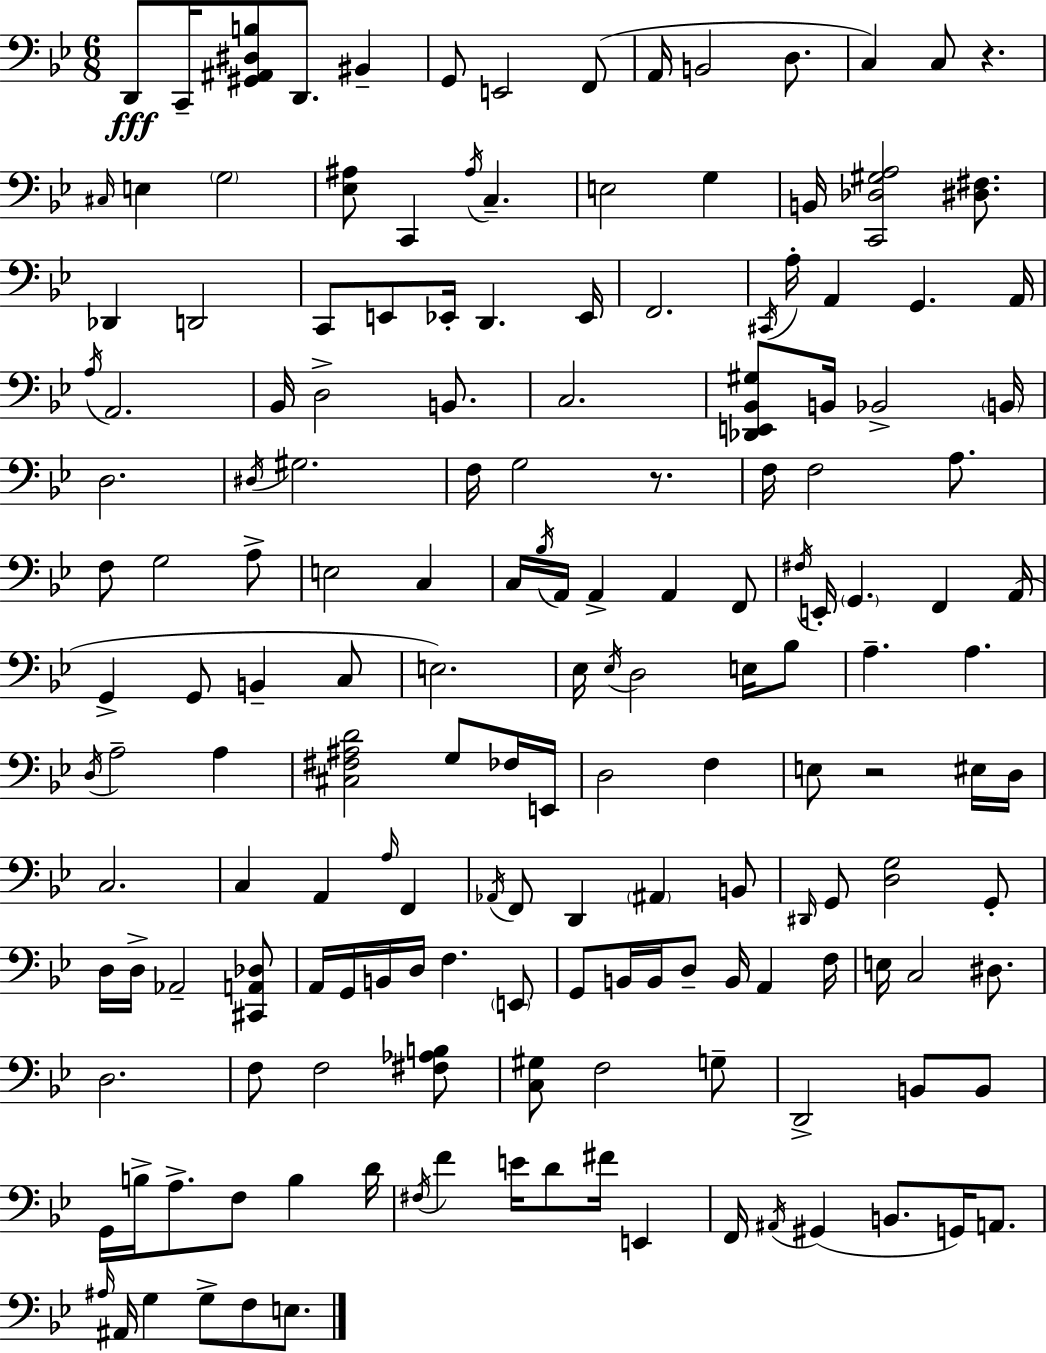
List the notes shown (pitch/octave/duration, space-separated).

D2/e C2/s [G#2,A#2,D#3,B3]/e D2/e. B#2/q G2/e E2/h F2/e A2/s B2/h D3/e. C3/q C3/e R/q. {C#3/s} E3/q G3/h [Eb3,A#3]/e C2/q {A#3/s} C3/q. E3/h G3/q B2/s [C2,Db3,G#3,A3]/h [D#3,F#3]/e. Db2/q D2/h C2/e E2/e Eb2/s D2/q. Eb2/s F2/h. {C#2/s} A3/s A2/q G2/q. A2/s {A3/s} A2/h. Bb2/s D3/h B2/e. C3/h. [Db2,E2,Bb2,G#3]/e B2/s Bb2/h B2/s D3/h. {D#3/s} G#3/h. F3/s G3/h R/e. F3/s F3/h A3/e. F3/e G3/h A3/e E3/h C3/q C3/s {Bb3/s} A2/s A2/q A2/q F2/e {F#3/s} E2/s G2/q. F2/q A2/s G2/q G2/e B2/q C3/e E3/h. Eb3/s {Eb3/s} D3/h E3/s Bb3/e A3/q. A3/q. {D3/s} A3/h A3/q [C#3,F#3,A#3,D4]/h G3/e Fb3/s E2/s D3/h F3/q E3/e R/h E#3/s D3/s C3/h. C3/q A2/q {A3/s} F2/q {Ab2/s} F2/e D2/q A#2/q B2/e {D#2/s} G2/e [D3,G3]/h G2/e D3/s D3/s Ab2/h [C#2,A2,Db3]/e A2/s G2/s B2/s D3/s F3/q. E2/e G2/e B2/s B2/s D3/e B2/s A2/q F3/s E3/s C3/h D#3/e. D3/h. F3/e F3/h [F#3,Ab3,B3]/e [C3,G#3]/e F3/h G3/e D2/h B2/e B2/e G2/s B3/s A3/e. F3/e B3/q D4/s {F#3/s} F4/q E4/s D4/e F#4/s E2/q F2/s {A#2/s} G#2/q B2/e. G2/s A2/e. {A#3/s} A#2/s G3/q G3/e F3/e E3/e.